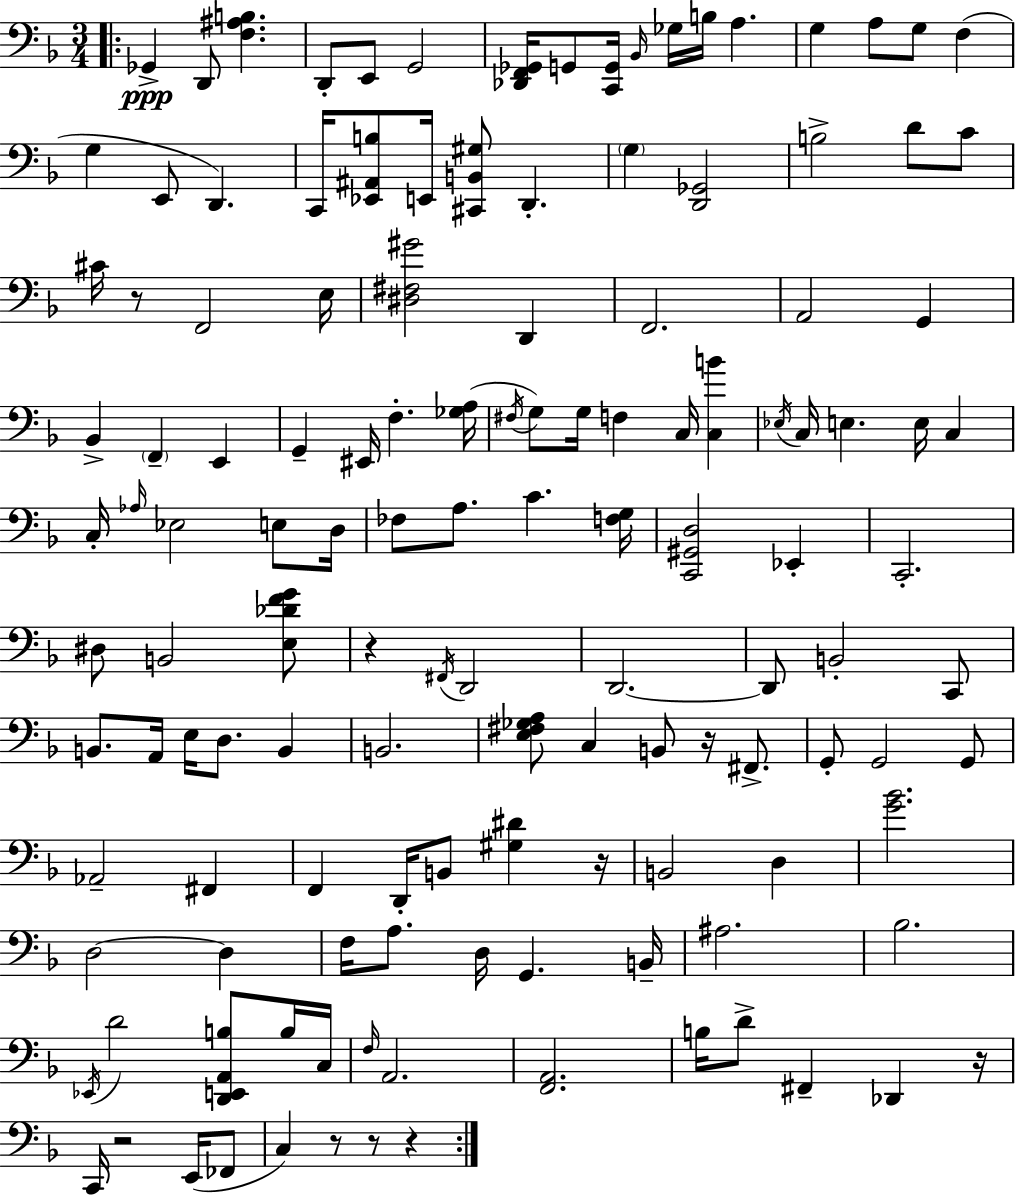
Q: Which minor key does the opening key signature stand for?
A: D minor